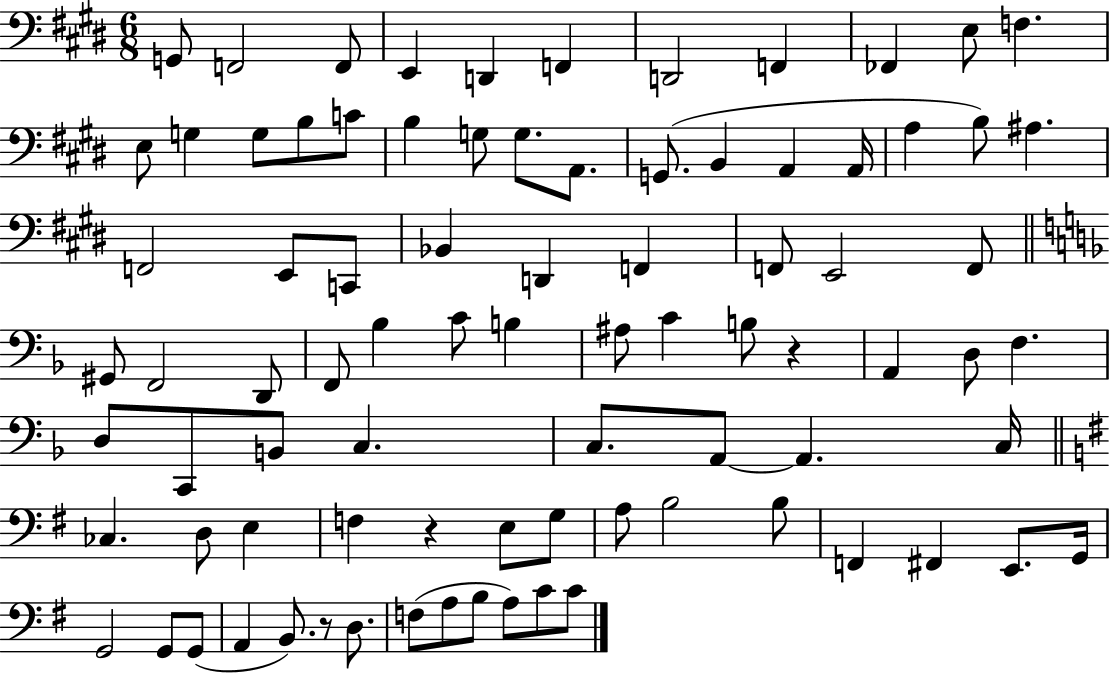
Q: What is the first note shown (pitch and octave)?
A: G2